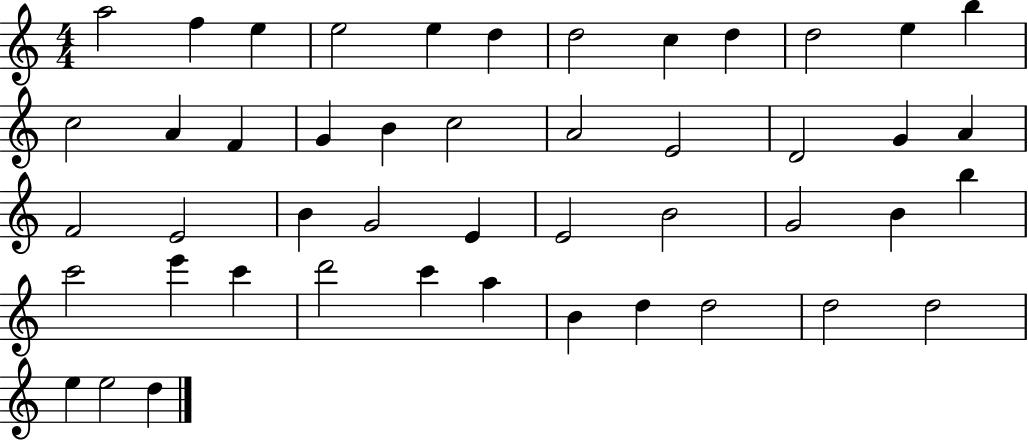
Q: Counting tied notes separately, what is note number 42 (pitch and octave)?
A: D5